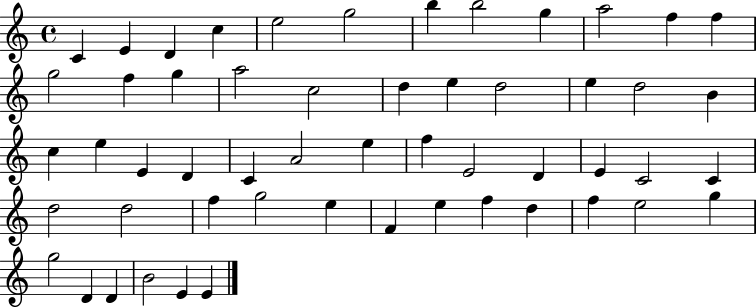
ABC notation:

X:1
T:
M:C
L:1/8
K:C
C2 E2 D2 c2 | e4 g4 | b2 b4 g2 | a4 f2 f2 |
g4 f2 g2 | a4 c4 | d2 e2 d4 | e2 d4 B2 |
c2 e2 E2 D2 | C2 A4 e2 | f2 E4 D2 | E2 C4 C2 |
d4 d4 | f2 g4 e2 | F2 e2 f2 d2 | f2 e4 g2 |
g4 D2 D2 | B4 E2 E2 |]